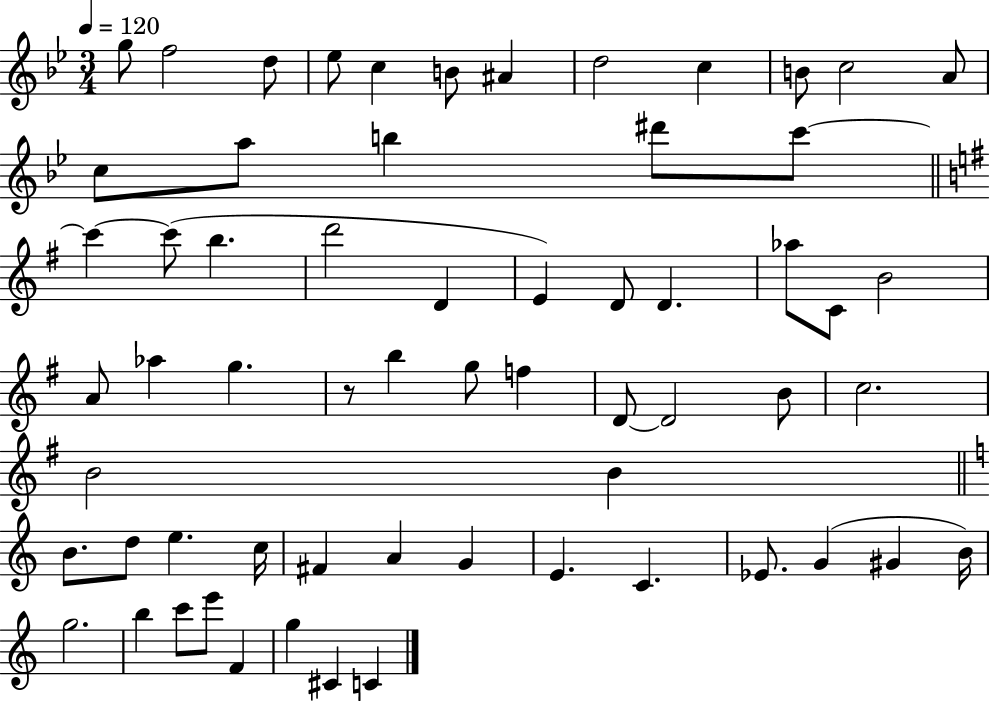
G5/e F5/h D5/e Eb5/e C5/q B4/e A#4/q D5/h C5/q B4/e C5/h A4/e C5/e A5/e B5/q D#6/e C6/e C6/q C6/e B5/q. D6/h D4/q E4/q D4/e D4/q. Ab5/e C4/e B4/h A4/e Ab5/q G5/q. R/e B5/q G5/e F5/q D4/e D4/h B4/e C5/h. B4/h B4/q B4/e. D5/e E5/q. C5/s F#4/q A4/q G4/q E4/q. C4/q. Eb4/e. G4/q G#4/q B4/s G5/h. B5/q C6/e E6/e F4/q G5/q C#4/q C4/q